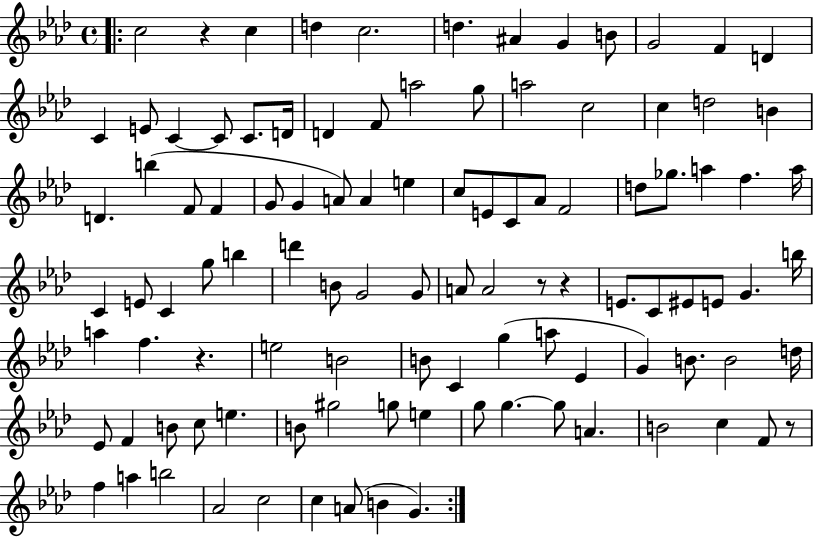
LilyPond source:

{
  \clef treble
  \time 4/4
  \defaultTimeSignature
  \key aes \major
  \repeat volta 2 { \bar ".|:" c''2 r4 c''4 | d''4 c''2. | d''4. ais'4 g'4 b'8 | g'2 f'4 d'4 | \break c'4 e'8 c'4~ c'8 c'8. d'16 | d'4 f'8 a''2 g''8 | a''2 c''2 | c''4 d''2 b'4 | \break d'4. b''4( f'8 f'4 | g'8 g'4 a'8) a'4 e''4 | c''8 e'8 c'8 aes'8 f'2 | d''8 ges''8. a''4 f''4. a''16 | \break c'4 e'8 c'4 g''8 b''4 | d'''4 b'8 g'2 g'8 | a'8 a'2 r8 r4 | e'8. c'8 eis'8 e'8 g'4. b''16 | \break a''4 f''4. r4. | e''2 b'2 | b'8 c'4 g''4( a''8 ees'4 | g'4) b'8. b'2 d''16 | \break ees'8 f'4 b'8 c''8 e''4. | b'8 gis''2 g''8 e''4 | g''8 g''4.~ g''8 a'4. | b'2 c''4 f'8 r8 | \break f''4 a''4 b''2 | aes'2 c''2 | c''4 a'8( b'4 g'4.) | }
}